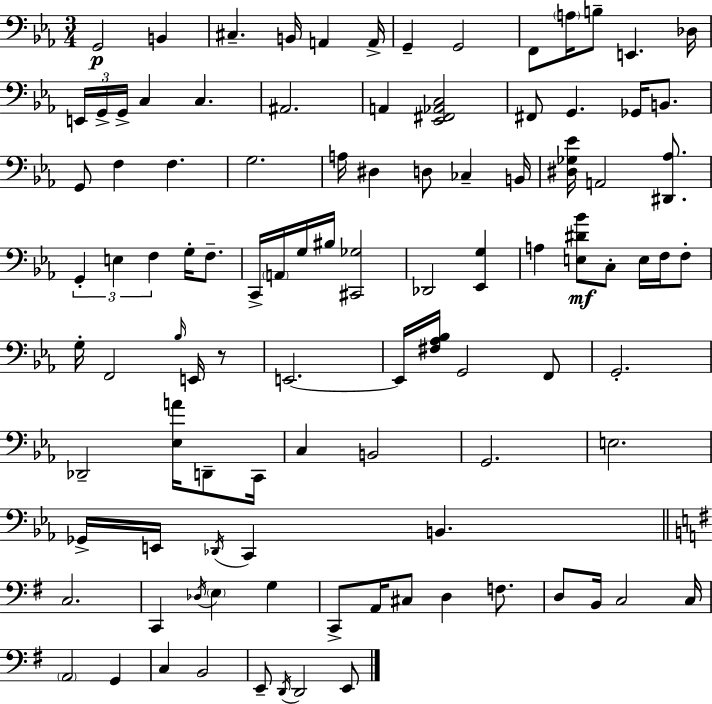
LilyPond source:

{
  \clef bass
  \numericTimeSignature
  \time 3/4
  \key c \minor
  g,2\p b,4 | cis4.-- b,16 a,4 a,16-> | g,4-- g,2 | f,8 \parenthesize a16 b8-- e,4. des16 | \break \tuplet 3/2 { e,16 g,16-> g,16-> } c4 c4. | ais,2. | a,4 <ees, fis, aes, c>2 | fis,8 g,4. ges,16 b,8. | \break g,8 f4 f4. | g2. | a16 dis4 d8 ces4-- b,16 | <dis ges ees'>16 a,2 <dis, aes>8. | \break \tuplet 3/2 { g,4-. e4 f4 } g16-. f8.-- | c,16-> \parenthesize a,16 g16 bis16 <cis, ges>2 | des,2 <ees, g>4 | a4 <e dis' bes'>8\mf c8-. e16 f16 f8-. | \break g16-. f,2 \grace { bes16 } e,16 r8 | e,2.~ | e,16 <fis aes bes>16 g,2 f,8 | g,2.-. | \break des,2-- <ees a'>16 d,8-- c,16 | c4 b,2 | g,2. | e2. | \break ges,16-> e,16 \acciaccatura { des,16 } c,4 b,4. | \bar "||" \break \key g \major c2. | c,4 \acciaccatura { des16 } \parenthesize e4 g4 | c,8-> a,16 cis8 d4 f8. | d8 b,16 c2 c16 | \break \parenthesize a,2 g,4 | c4 b,2 | e,8-- \acciaccatura { d,16 } d,2 e,8 | \bar "|."
}